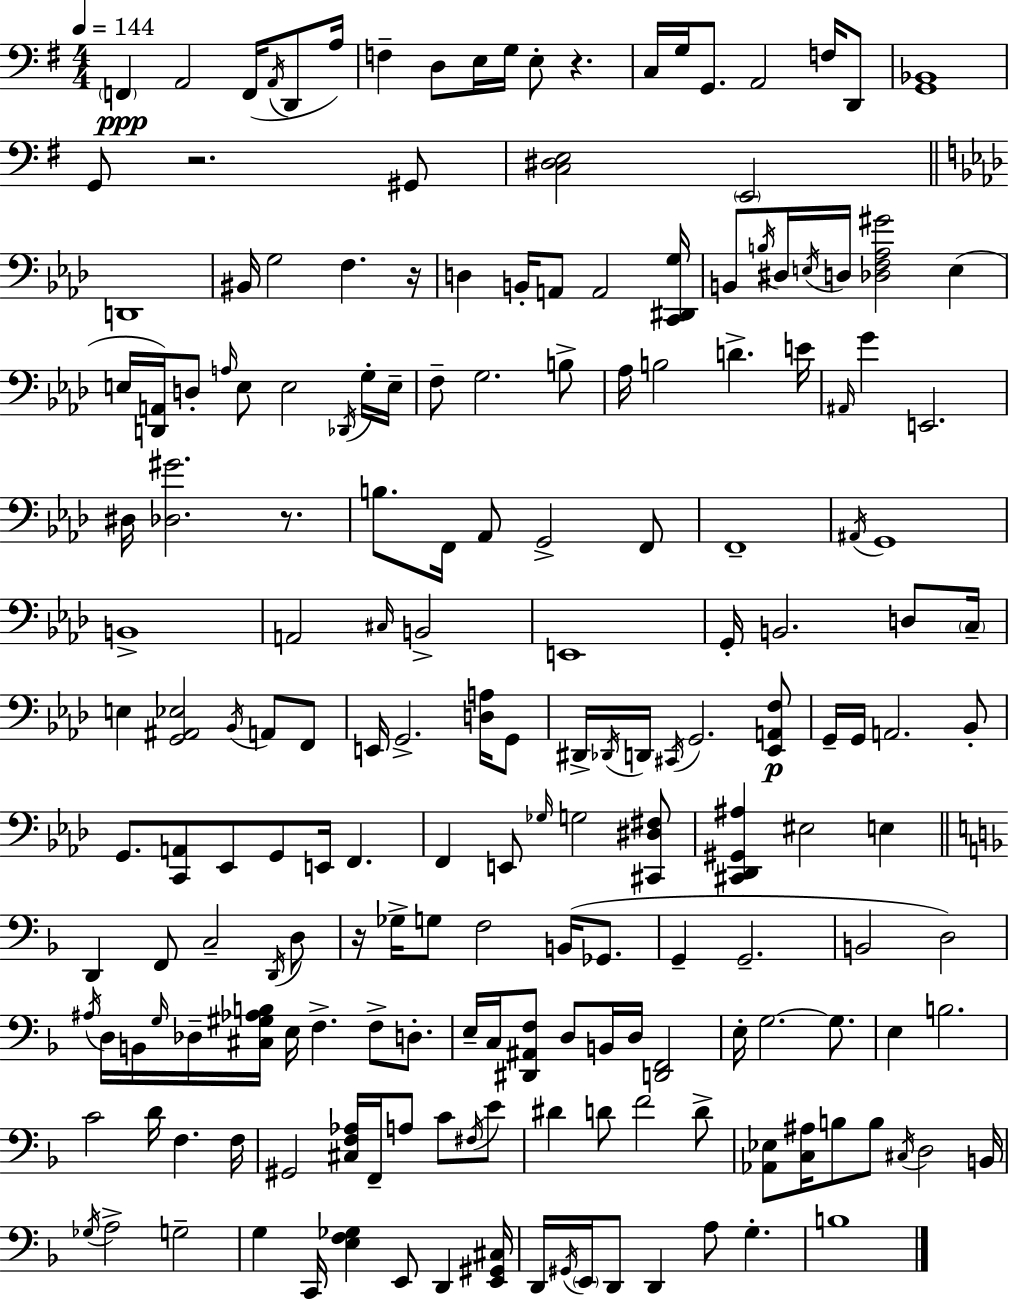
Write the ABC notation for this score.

X:1
T:
M:4/4
L:1/8
Q:1/4=144
K:G clef=bass
!ppp!=F,,2 A,,4 (=F,,/2 {/A,,/2} D,, A,/2) | !tenuto!=F,2 D, E,/2 G,/2 .E, z3 | C,/2 G,/2 G,,3/2 A,,4 =F,/2 D,, | [G,,_B,,]8 |
G,, z6 ^G,, | [C,^D,E,]4 E,,4 ||
K:Fm clef=bass
=D,,8 | ^B,,/2 G,4 F,3 z/2 | =D,2 .=B,,/2 =A,, =A,,4 [C,,^D,,G,]/2 | =B,, {/=B,/2} ^D,/2 {/=E,/2} =D,/2 [_D,F,A,^G]4 (=E,2 |
=E,/2 [=D,,=A,,]/2) .=D, {=A,/2} =E, =E,4 {/_D,,/2} .G,/2 !tenuto!=E,/2 | !tenuto!F, G,6 !accent!=B, | A,/2 =B,4 !accent!=D3 =E/2 | {^A,,/2} G2 =E,,6 |
^D,/2 [_D,^G]6 z3/2 | =B,3/2 F,,/2 A,, !accent!G,,4 F,, | !tenuto!F,,8 | {/^A,,/2} G,,8 |
!accent!=B,,8 | =A,,4 {^C,/2} !accent!=B,,4 | =E,,8 | .G,,/2 =B,,6 =D, !tenuto!C,/2 |
=E,2 [G,,^A,,_E,]4 {/B,,/2} =A,, F,, | =E,,/2 !accent!G,,6 [=D,=A,]/2 G,, | !accent!^D,,/2 {/_D,,/2} =D,,/2 {/^C,,/2} G,,6 !p![E,,=A,,F,] | !tenuto!G,,/2 G,,/2 =A,,6 .B,, |
G,,3/2 [C,,=A,,] E,, G,, =E,,/2 F,,3 | F,,2 =E,, {_G,/2} =G,4 [^C,,^D,^F,] | [^C,,D,,^G,,^A,]2 ^E,4 =E,2 ||
K:Dm clef=bass
D,,2 F,, !tenuto!C,4 {/D,,/2} D, | z/2 !accent!_G,/2 =G, F,4 (=B,,/2 _G,,3/2 | !tenuto!G,,2 !tenuto!G,,6 | =B,,4 D,4) |
{/^A,/2} D,/2 =B,,/2 {G,/2} !tenuto!_D,/2 [^C,^G,_A,=B,]/2 E,/2 !accent!F,3 !accent!F, .=D,3/2 | !tenuto!E,/2 C,/2 [^D,,^A,,F,] =D, =B,,/2 =D,/2 [=D,,F,,]4 | .E,/2 G,6- G,3/2 | E,2 =B,6 |
C4 D/2 F,3 F,/2 | ^G,,4 [^C,F,_A,]/2 !tenuto!F,,/2 =A, =C {/^F,/2} E | ^D2 =D F4 !accent!=D | [_A,,_E,] [C,^A,]/2 =B, =B, {/^C,/2} D,4 =B,,/2 |
{/_G,/2} !accent!A,4 !tenuto!=G,4 | G,2 C,,/2 [E,F,_G,]2 E,, D,,2 [E,,^G,,^C,]/2 | D,,/2 {/^G,,/2} E,,/2 D,, D,,2 A, .=G,3 | =B,8 |]